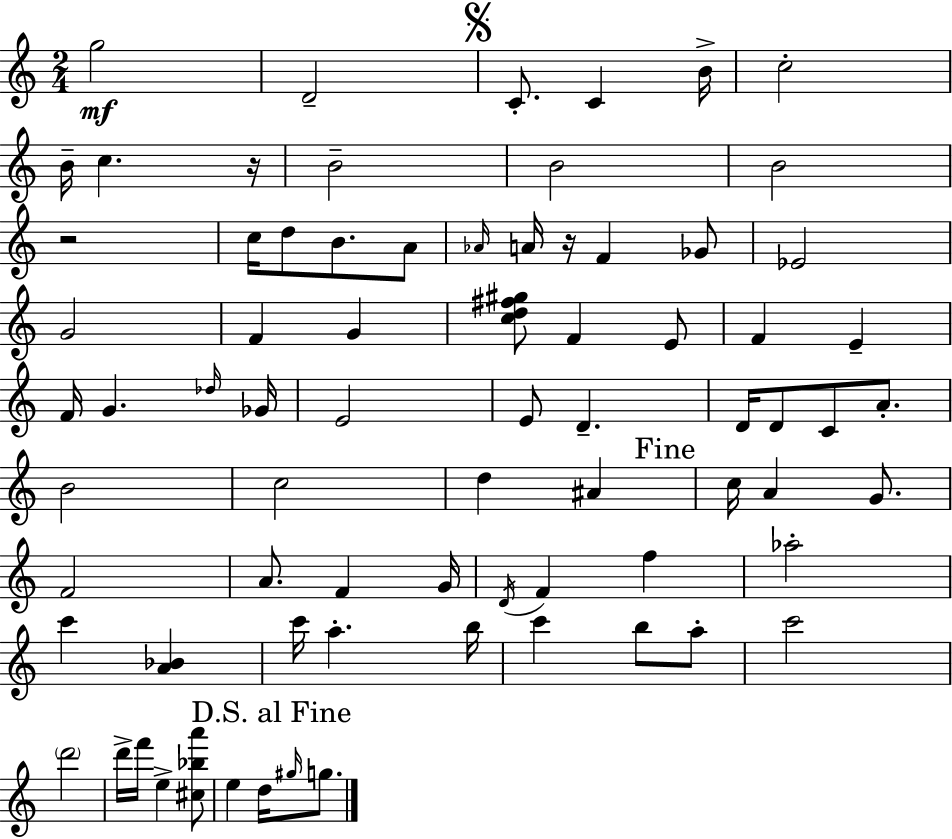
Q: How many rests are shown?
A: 3